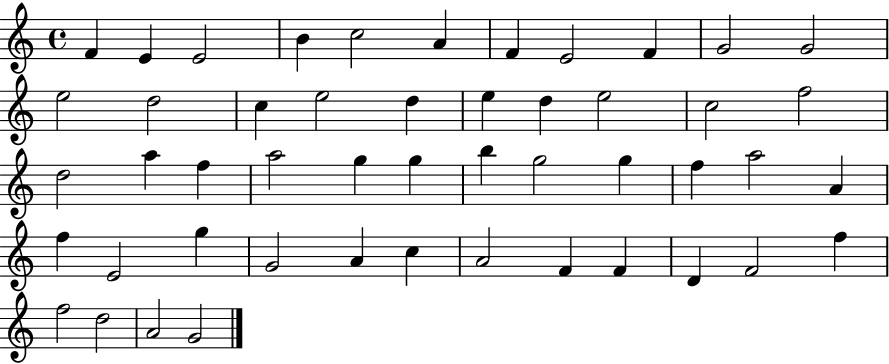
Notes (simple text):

F4/q E4/q E4/h B4/q C5/h A4/q F4/q E4/h F4/q G4/h G4/h E5/h D5/h C5/q E5/h D5/q E5/q D5/q E5/h C5/h F5/h D5/h A5/q F5/q A5/h G5/q G5/q B5/q G5/h G5/q F5/q A5/h A4/q F5/q E4/h G5/q G4/h A4/q C5/q A4/h F4/q F4/q D4/q F4/h F5/q F5/h D5/h A4/h G4/h